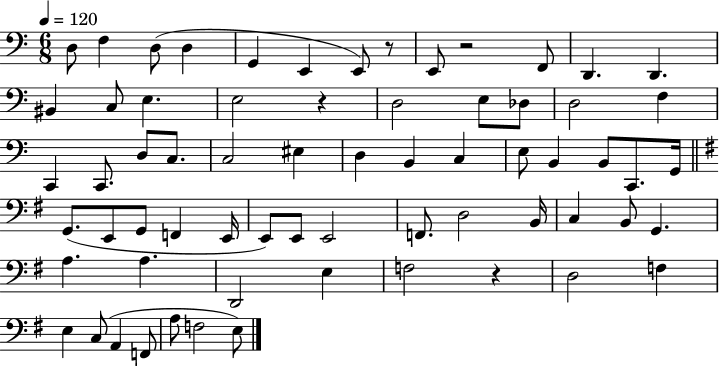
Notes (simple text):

D3/e F3/q D3/e D3/q G2/q E2/q E2/e R/e E2/e R/h F2/e D2/q. D2/q. B#2/q C3/e E3/q. E3/h R/q D3/h E3/e Db3/e D3/h F3/q C2/q C2/e. D3/e C3/e. C3/h E#3/q D3/q B2/q C3/q E3/e B2/q B2/e C2/e. G2/s G2/e. E2/e G2/e F2/q E2/s E2/e E2/e E2/h F2/e. D3/h B2/s C3/q B2/e G2/q. A3/q. A3/q. D2/h E3/q F3/h R/q D3/h F3/q E3/q C3/e A2/q F2/e A3/e F3/h E3/e